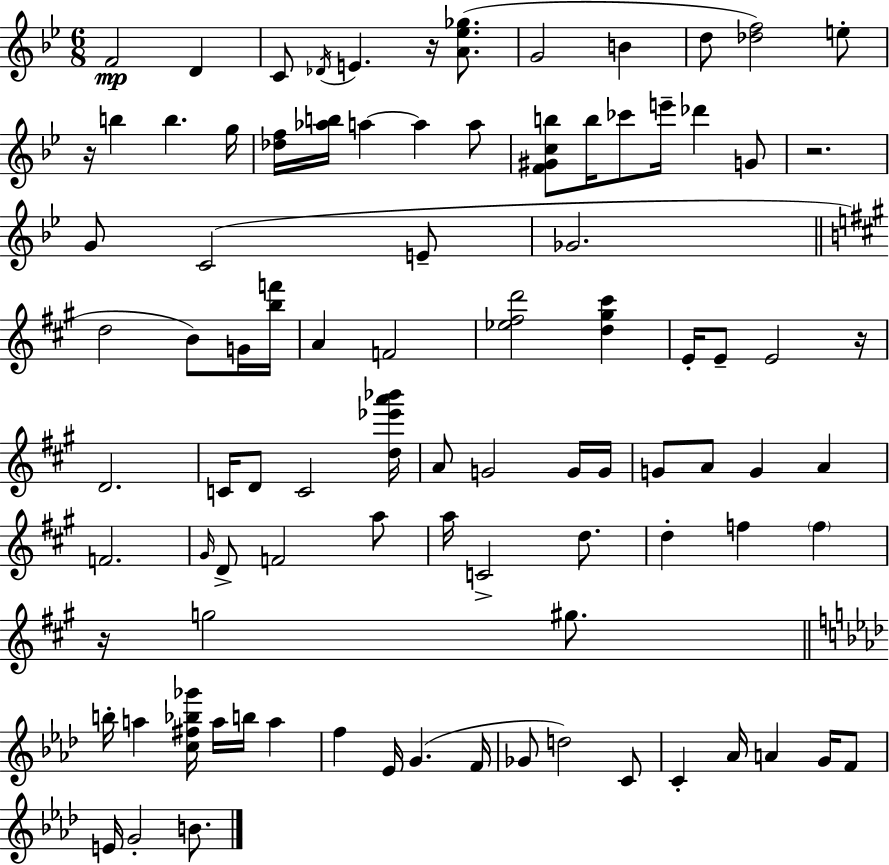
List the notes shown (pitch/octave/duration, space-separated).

F4/h D4/q C4/e {Db4/s} E4/q. R/s [A4,Eb5,Gb5]/e. G4/h B4/q D5/e [Db5,F5]/h E5/e R/s B5/q B5/q. G5/s [Db5,F5]/s [Ab5,B5]/s A5/q A5/q A5/e [F4,G#4,C5,B5]/e B5/s Cb6/e E6/s Db6/q G4/e R/h. G4/e C4/h E4/e Gb4/h. D5/h B4/e G4/s [B5,F6]/s A4/q F4/h [Eb5,F#5,D6]/h [D5,G#5,C#6]/q E4/s E4/e E4/h R/s D4/h. C4/s D4/e C4/h [D5,Eb6,A6,Bb6]/s A4/e G4/h G4/s G4/s G4/e A4/e G4/q A4/q F4/h. {G#4/s} D4/e F4/h A5/e A5/s C4/h D5/e. D5/q F5/q F5/q R/s G5/h G#5/e. B5/s A5/q [C5,F#5,Bb5,Gb6]/s A5/s B5/s A5/q F5/q Eb4/s G4/q. F4/s Gb4/e D5/h C4/e C4/q Ab4/s A4/q G4/s F4/e E4/s G4/h B4/e.